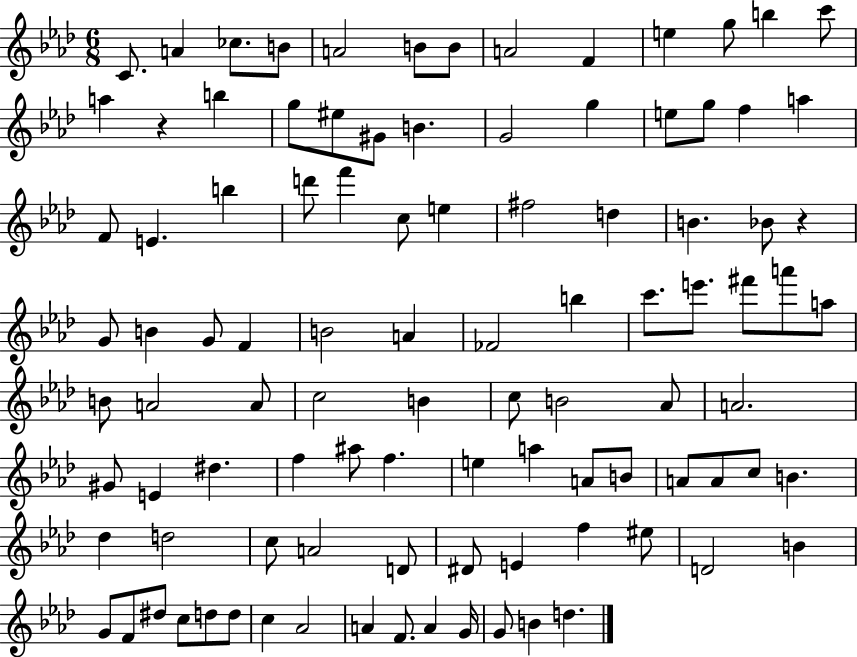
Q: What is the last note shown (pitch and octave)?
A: D5